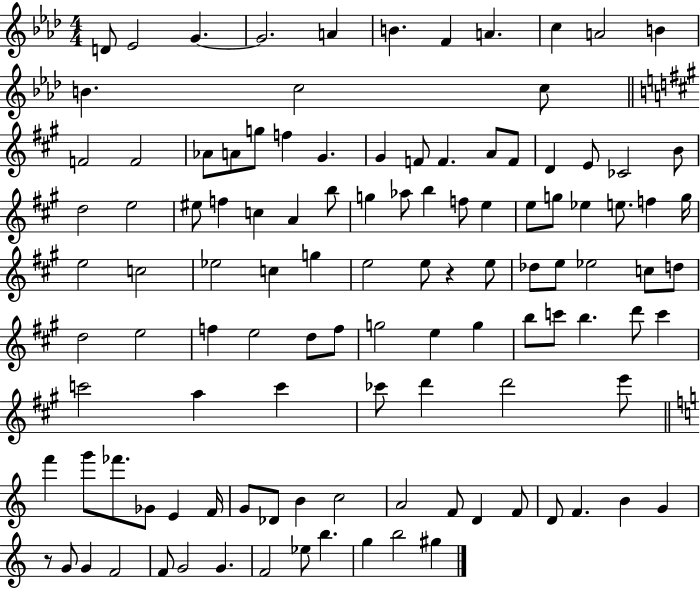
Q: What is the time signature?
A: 4/4